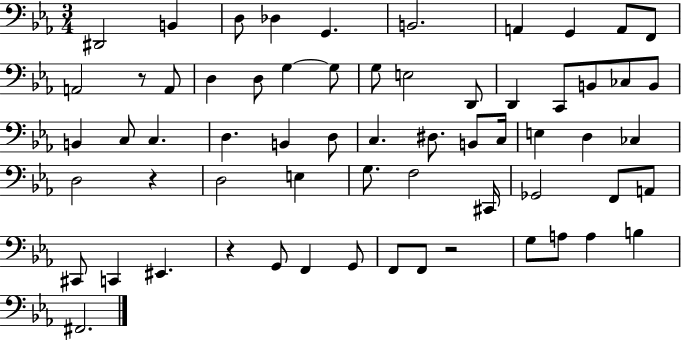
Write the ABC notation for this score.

X:1
T:
M:3/4
L:1/8
K:Eb clef=bass
^D,,4 =B,,2 | D, _D,2 G,,3 | =B,,6 | =A,,2 G,,2 =A,, F,, |
=A,,4 z =A,, | D,2 D, G,2- G, | G, =E,4 D,, | D,,2 C,, =B,, _C, =B,, |
=B,,2 C, C,3 | D,3 =B,,2 D, | C,3 ^D,3/2 =B,, C,/2 | =E,2 D,2 _C,2 |
D,4 z2 | D,4 =E,2 | G,3/2 F,4 ^C,,/2 | _G,,4 F,, =A,, |
^C,, =C,,2 ^E,,3 | z2 G,, F,,2 G,, | F,, F,, z4 | G, =A, =A,2 =B,2 |
^F,,6 |]